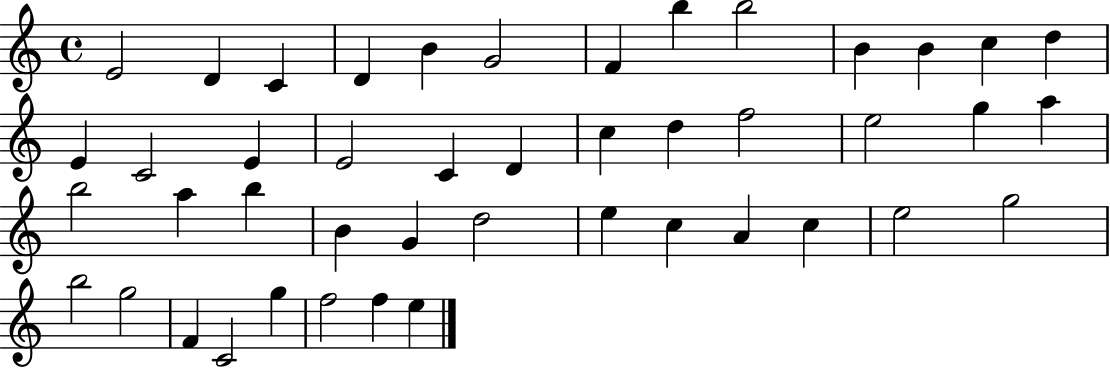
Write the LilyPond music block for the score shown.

{
  \clef treble
  \time 4/4
  \defaultTimeSignature
  \key c \major
  e'2 d'4 c'4 | d'4 b'4 g'2 | f'4 b''4 b''2 | b'4 b'4 c''4 d''4 | \break e'4 c'2 e'4 | e'2 c'4 d'4 | c''4 d''4 f''2 | e''2 g''4 a''4 | \break b''2 a''4 b''4 | b'4 g'4 d''2 | e''4 c''4 a'4 c''4 | e''2 g''2 | \break b''2 g''2 | f'4 c'2 g''4 | f''2 f''4 e''4 | \bar "|."
}